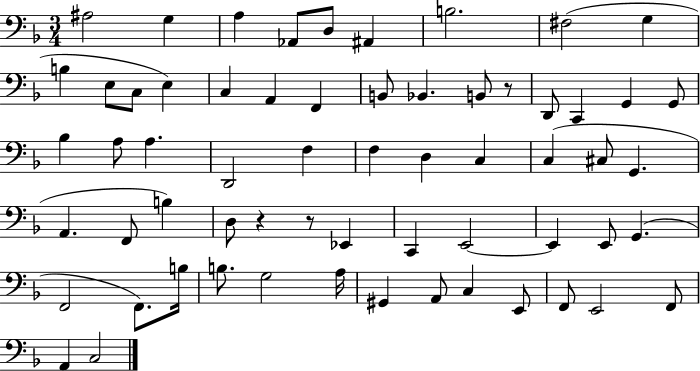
{
  \clef bass
  \numericTimeSignature
  \time 3/4
  \key f \major
  ais2 g4 | a4 aes,8 d8 ais,4 | b2. | fis2( g4 | \break b4 e8 c8 e4) | c4 a,4 f,4 | b,8 bes,4. b,8 r8 | d,8 c,4 g,4 g,8 | \break bes4 a8 a4. | d,2 f4 | f4 d4 c4 | c4( cis8 g,4. | \break a,4. f,8 b4) | d8 r4 r8 ees,4 | c,4 e,2~ | e,4 e,8 g,4.( | \break f,2 f,8.) b16 | b8. g2 a16 | gis,4 a,8 c4 e,8 | f,8 e,2 f,8 | \break a,4 c2 | \bar "|."
}